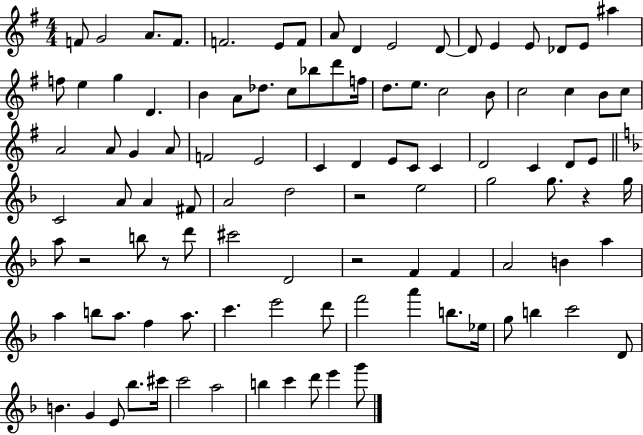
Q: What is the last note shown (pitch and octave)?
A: G6